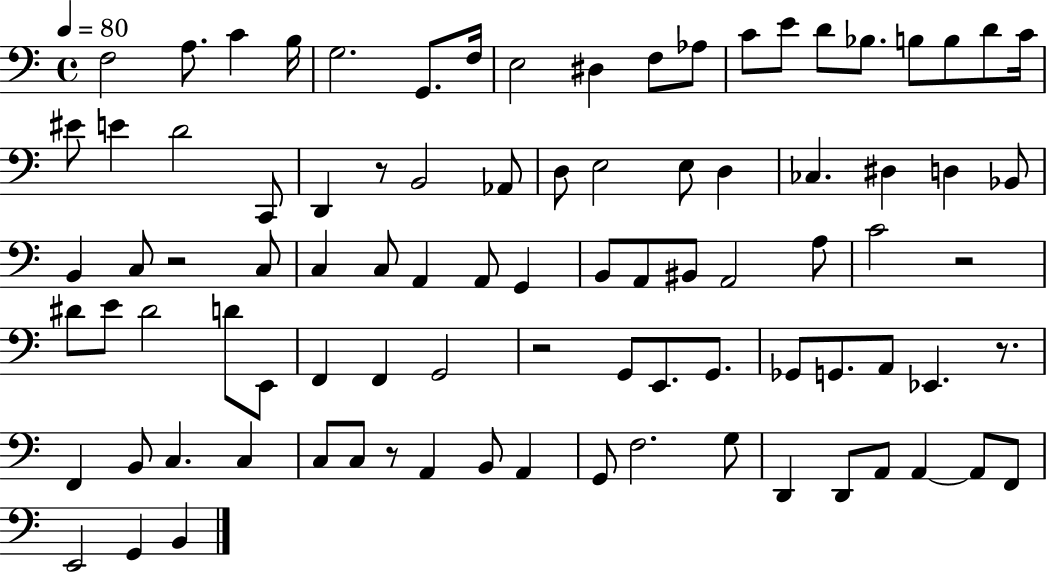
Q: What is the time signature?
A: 4/4